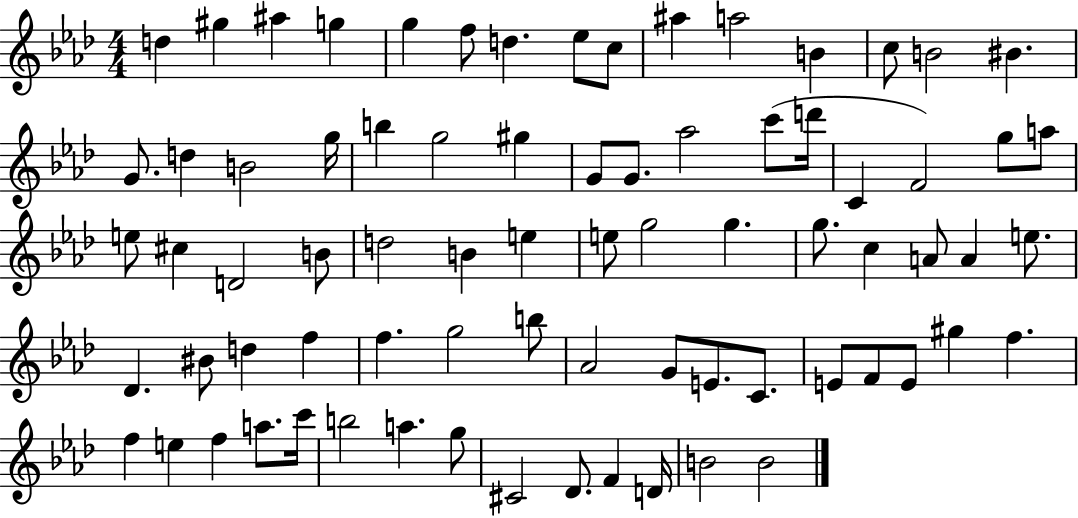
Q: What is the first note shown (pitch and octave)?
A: D5